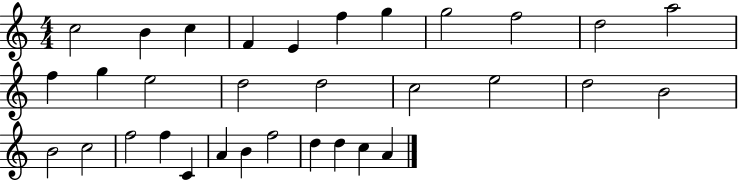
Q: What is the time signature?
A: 4/4